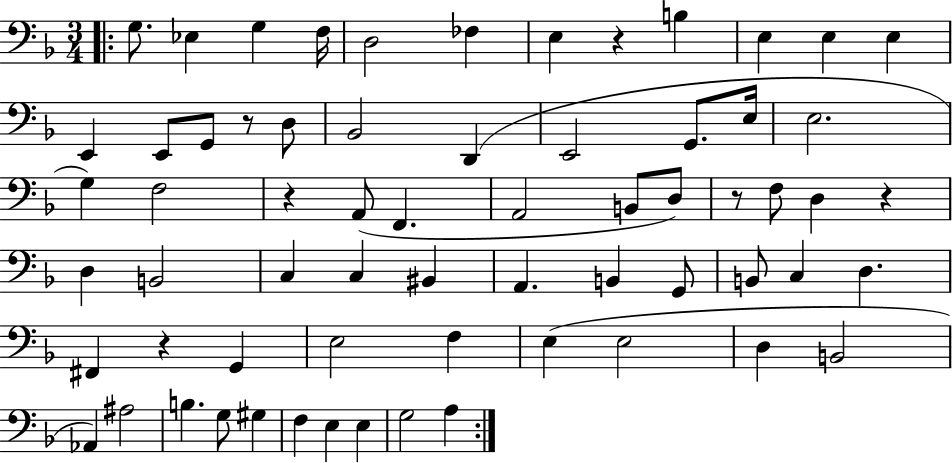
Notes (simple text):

G3/e. Eb3/q G3/q F3/s D3/h Fb3/q E3/q R/q B3/q E3/q E3/q E3/q E2/q E2/e G2/e R/e D3/e Bb2/h D2/q E2/h G2/e. E3/s E3/h. G3/q F3/h R/q A2/e F2/q. A2/h B2/e D3/e R/e F3/e D3/q R/q D3/q B2/h C3/q C3/q B#2/q A2/q. B2/q G2/e B2/e C3/q D3/q. F#2/q R/q G2/q E3/h F3/q E3/q E3/h D3/q B2/h Ab2/q A#3/h B3/q. G3/e G#3/q F3/q E3/q E3/q G3/h A3/q